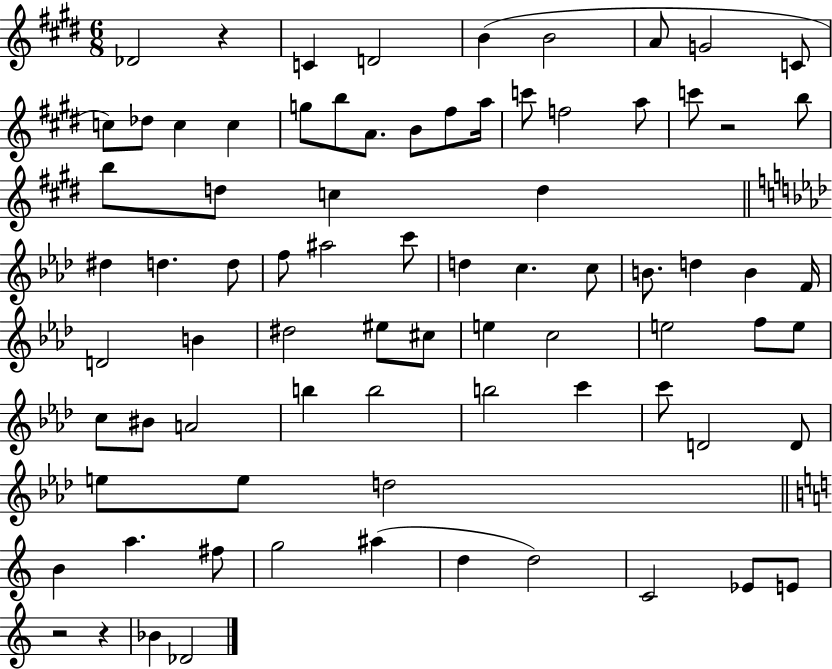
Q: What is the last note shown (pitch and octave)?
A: Db4